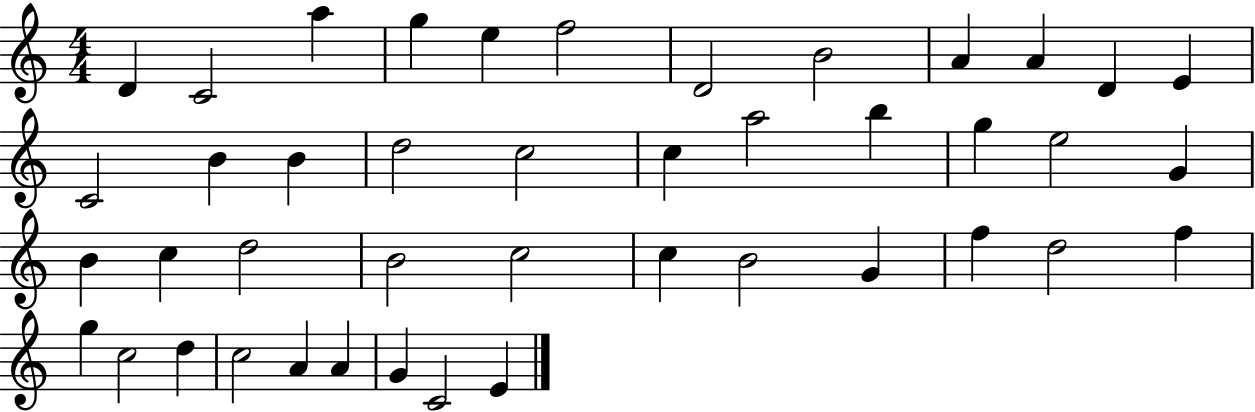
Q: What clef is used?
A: treble